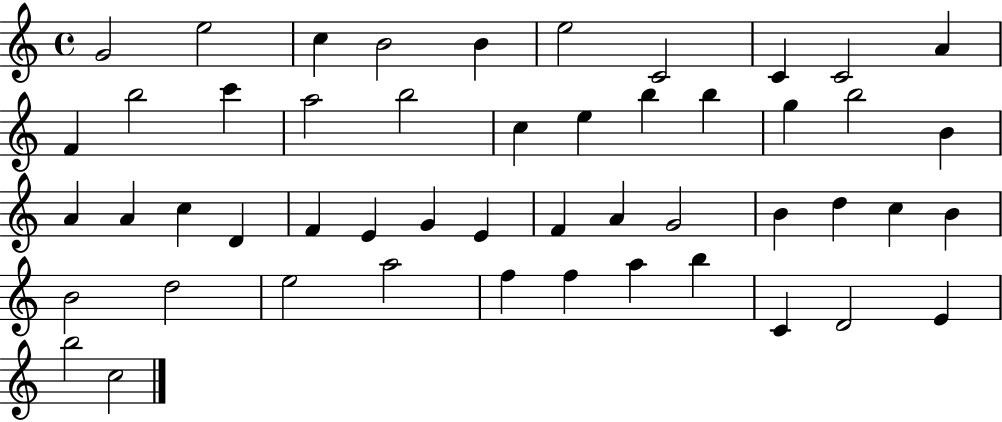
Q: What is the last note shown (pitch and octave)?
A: C5